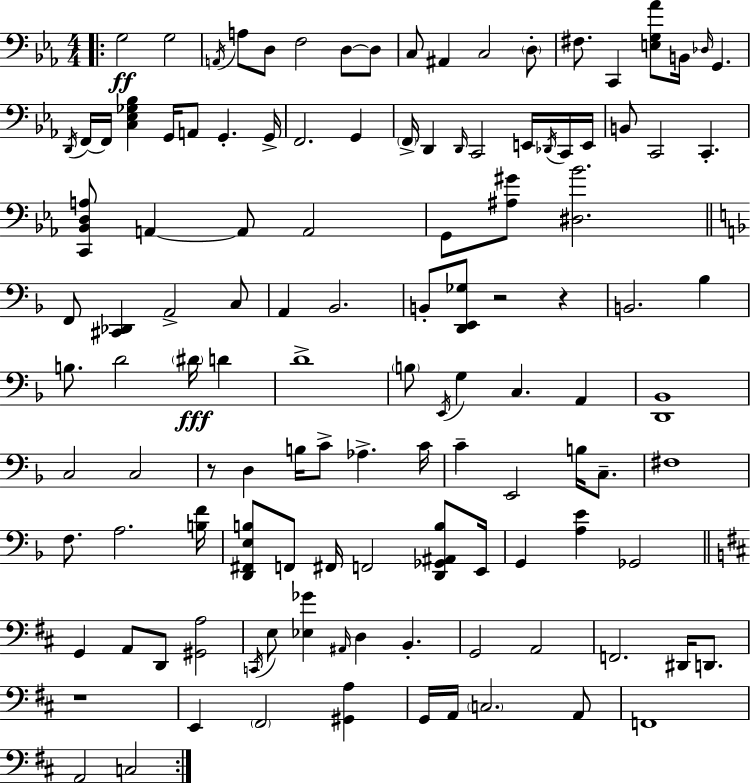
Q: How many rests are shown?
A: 4